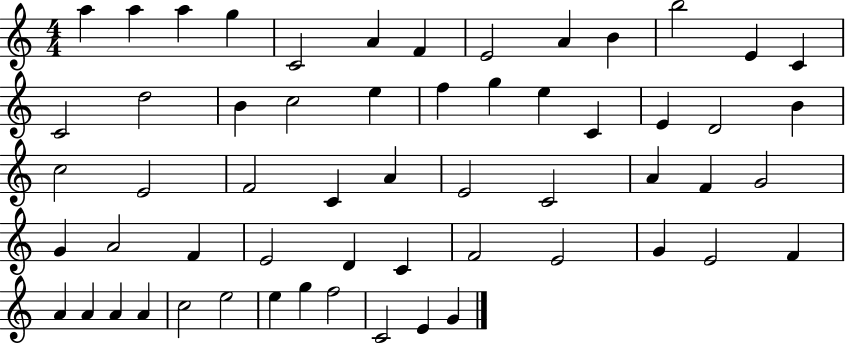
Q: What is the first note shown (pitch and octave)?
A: A5